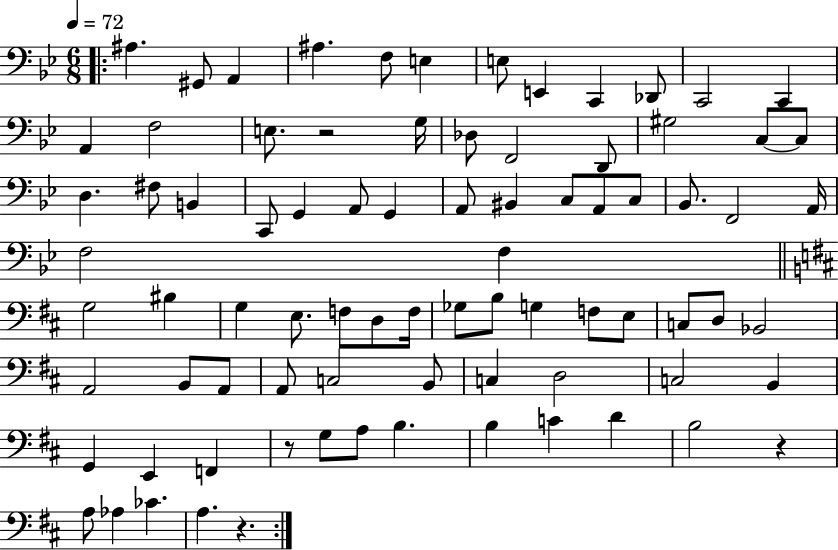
A#3/q. G#2/e A2/q A#3/q. F3/e E3/q E3/e E2/q C2/q Db2/e C2/h C2/q A2/q F3/h E3/e. R/h G3/s Db3/e F2/h D2/e G#3/h C3/e C3/e D3/q. F#3/e B2/q C2/e G2/q A2/e G2/q A2/e B#2/q C3/e A2/e C3/e Bb2/e. F2/h A2/s F3/h F3/q G3/h B#3/q G3/q E3/e. F3/e D3/e F3/s Gb3/e B3/e G3/q F3/e E3/e C3/e D3/e Bb2/h A2/h B2/e A2/e A2/e C3/h B2/e C3/q D3/h C3/h B2/q G2/q E2/q F2/q R/e G3/e A3/e B3/q. B3/q C4/q D4/q B3/h R/q A3/e Ab3/q Cb4/q. A3/q. R/q.